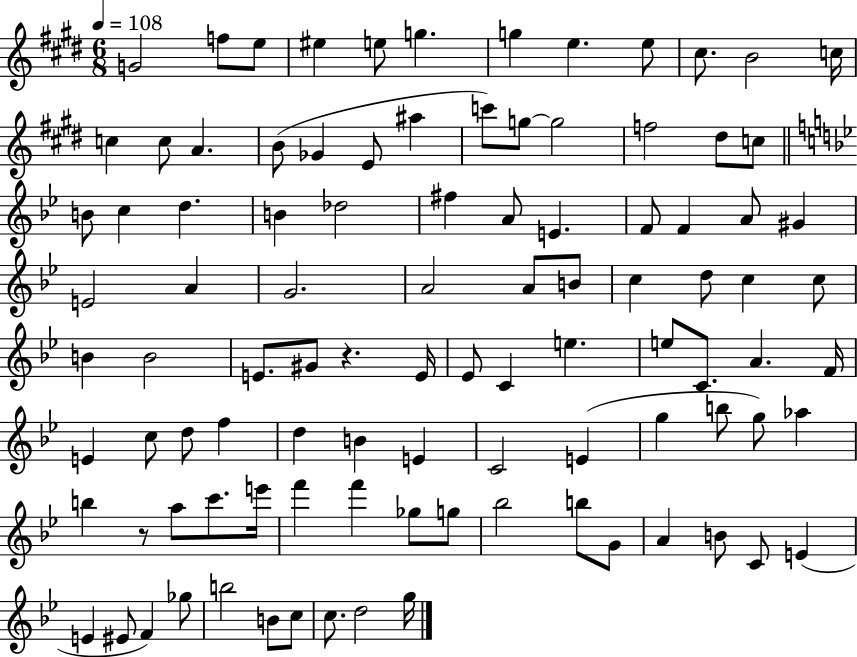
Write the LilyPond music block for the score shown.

{
  \clef treble
  \numericTimeSignature
  \time 6/8
  \key e \major
  \tempo 4 = 108
  g'2 f''8 e''8 | eis''4 e''8 g''4. | g''4 e''4. e''8 | cis''8. b'2 c''16 | \break c''4 c''8 a'4. | b'8( ges'4 e'8 ais''4 | c'''8) g''8~ g''2 | f''2 dis''8 c''8 | \break \bar "||" \break \key bes \major b'8 c''4 d''4. | b'4 des''2 | fis''4 a'8 e'4. | f'8 f'4 a'8 gis'4 | \break e'2 a'4 | g'2. | a'2 a'8 b'8 | c''4 d''8 c''4 c''8 | \break b'4 b'2 | e'8. gis'8 r4. e'16 | ees'8 c'4 e''4. | e''8 c'8. a'4. f'16 | \break e'4 c''8 d''8 f''4 | d''4 b'4 e'4 | c'2 e'4( | g''4 b''8 g''8) aes''4 | \break b''4 r8 a''8 c'''8. e'''16 | f'''4 f'''4 ges''8 g''8 | bes''2 b''8 g'8 | a'4 b'8 c'8 e'4( | \break e'4 eis'8 f'4) ges''8 | b''2 b'8 c''8 | c''8. d''2 g''16 | \bar "|."
}